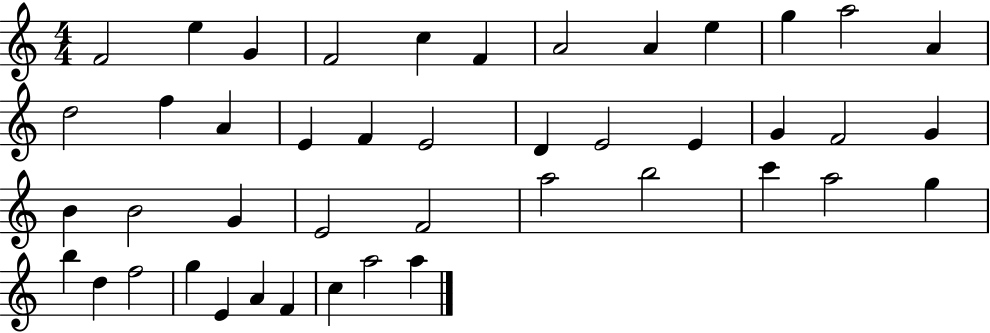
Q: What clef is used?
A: treble